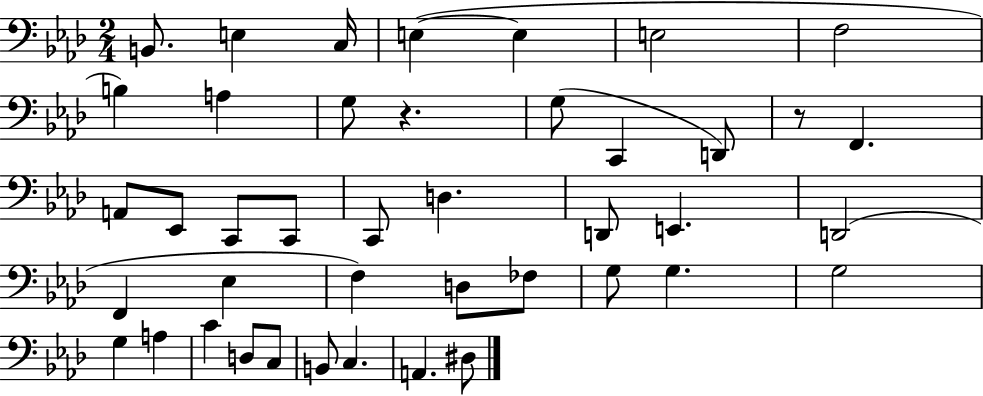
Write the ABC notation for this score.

X:1
T:
M:2/4
L:1/8
K:Ab clef=bass
=B,,3/2 =E,2 C,/2 | (=E,2- =E,2 | =E,4 | F,4 |
=B,2) =A,2 | G, z3 | (G, C,,2 =D,,) | z F,,3 |
=A,, E,, C,, C,, | C,, =D,3 | =D,, =E,,3 | (=D,,4 |
F,,2 E,2 | F,2) =D, _F, | G, G,3 | G,4 |
G,2 =A,2 | C2 =D, C, | =B,, C,3 | =A,,3 ^D, |]